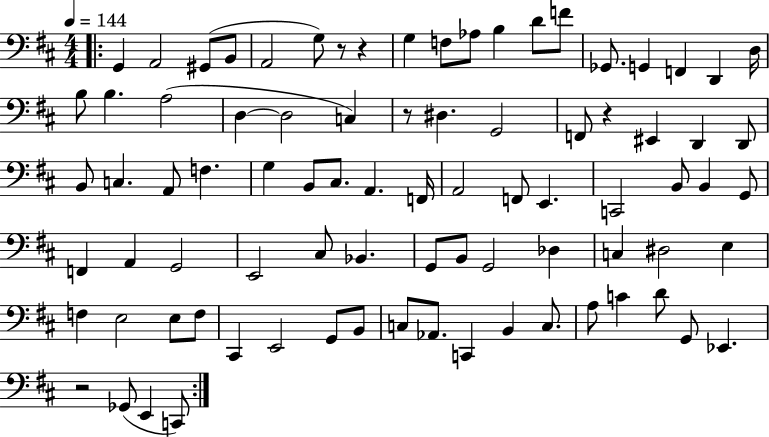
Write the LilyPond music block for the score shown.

{
  \clef bass
  \numericTimeSignature
  \time 4/4
  \key d \major
  \tempo 4 = 144
  \repeat volta 2 { \bar ".|:" g,4 a,2 gis,8( b,8 | a,2 g8) r8 r4 | g4 f8 aes8 b4 d'8 f'8 | ges,8. g,4 f,4 d,4 d16 | \break b8 b4. a2( | d4~ d2 c4) | r8 dis4. g,2 | f,8 r4 eis,4 d,4 d,8 | \break b,8 c4. a,8 f4. | g4 b,8 cis8. a,4. f,16 | a,2 f,8 e,4. | c,2 b,8 b,4 g,8 | \break f,4 a,4 g,2 | e,2 cis8 bes,4. | g,8 b,8 g,2 des4 | c4 dis2 e4 | \break f4 e2 e8 f8 | cis,4 e,2 g,8 b,8 | c8 aes,8. c,4 b,4 c8. | a8 c'4 d'8 g,8 ees,4. | \break r2 ges,8( e,4 c,8) | }
}